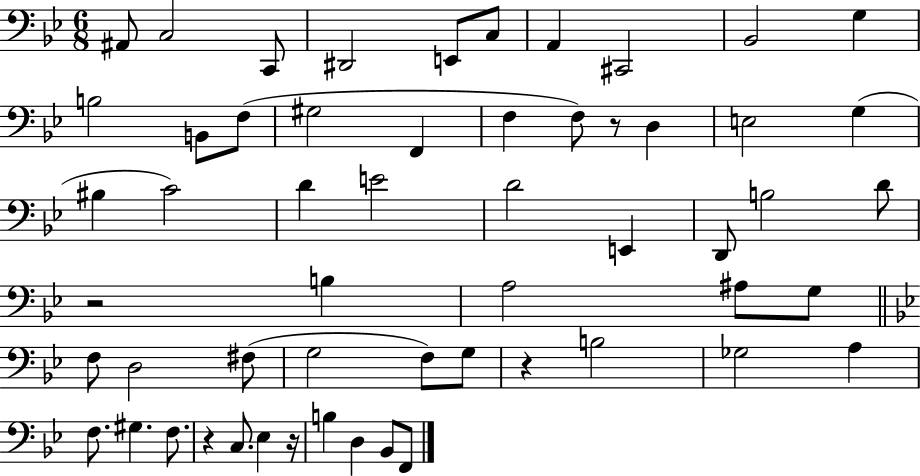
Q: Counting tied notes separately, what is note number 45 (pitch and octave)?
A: F3